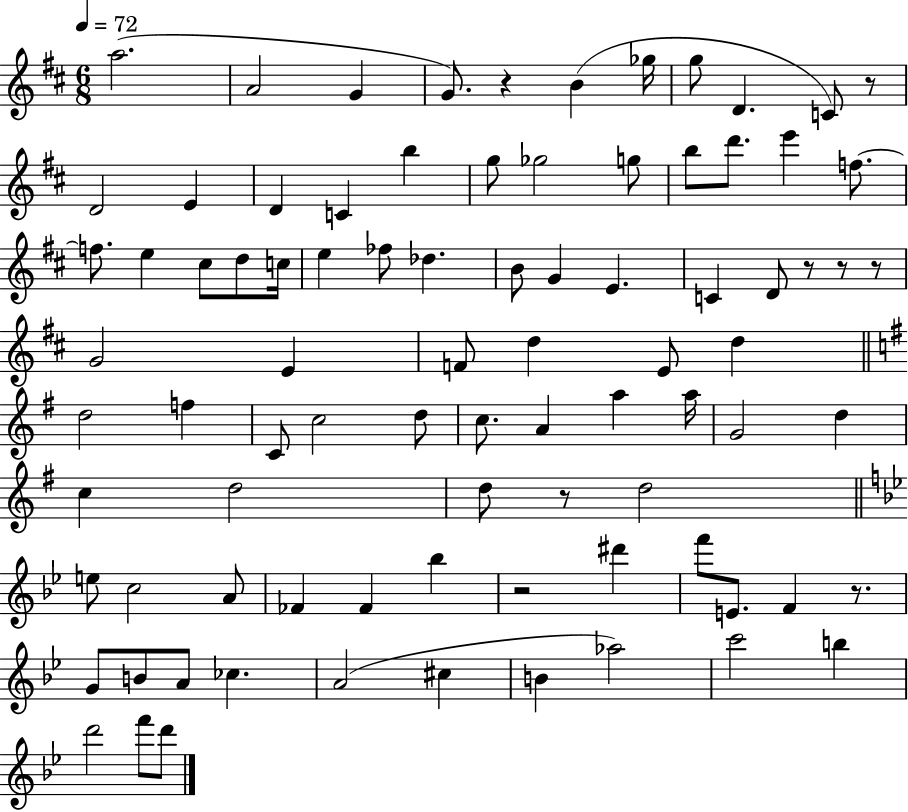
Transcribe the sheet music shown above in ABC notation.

X:1
T:
M:6/8
L:1/8
Q:1/4=72
K:D
(a6 | A4 G2 | G3/2) z2 (B2 _g/2 | g D3 =C) z |
D4 E2 | D2 =C2 b2 | g _g4 =g | b d'3/2 e'2 =f3/2- |
=f3/2 e2 c d =c/2 | e2 _f _d3 | B G2 E3 | =C2 D z z z |
G4 E2 | =F d2 E d2 ||
K:G
d4 =f2 | C c4 d | c3/2 A2 a2 a/2 | G4 d2 |
c2 d4 | d z d4 ||
K:Gm
=e c4 A | _F2 _F2 b2 | z4 ^d'2 | f' =E3/2 F2 z3/2 |
G =B A _c3 | (A4 ^c2 | =B2 _a4) | c'4 =b2 |
d'4 f' d' |]